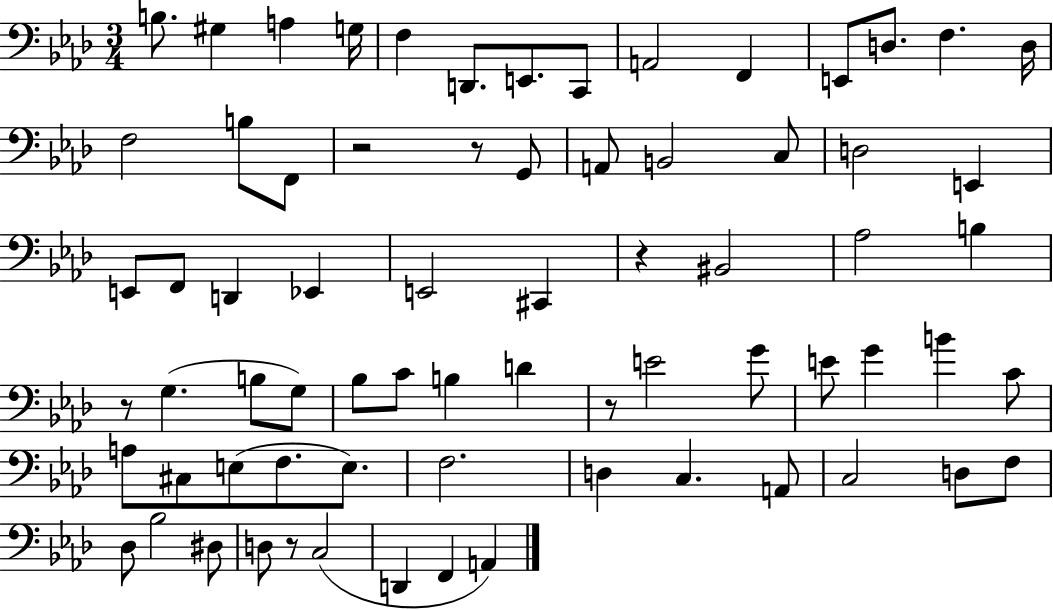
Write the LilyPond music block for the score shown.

{
  \clef bass
  \numericTimeSignature
  \time 3/4
  \key aes \major
  b8. gis4 a4 g16 | f4 d,8. e,8. c,8 | a,2 f,4 | e,8 d8. f4. d16 | \break f2 b8 f,8 | r2 r8 g,8 | a,8 b,2 c8 | d2 e,4 | \break e,8 f,8 d,4 ees,4 | e,2 cis,4 | r4 bis,2 | aes2 b4 | \break r8 g4.( b8 g8) | bes8 c'8 b4 d'4 | r8 e'2 g'8 | e'8 g'4 b'4 c'8 | \break a8 cis8 e8( f8. e8.) | f2. | d4 c4. a,8 | c2 d8 f8 | \break des8 bes2 dis8 | d8 r8 c2( | d,4 f,4 a,4) | \bar "|."
}